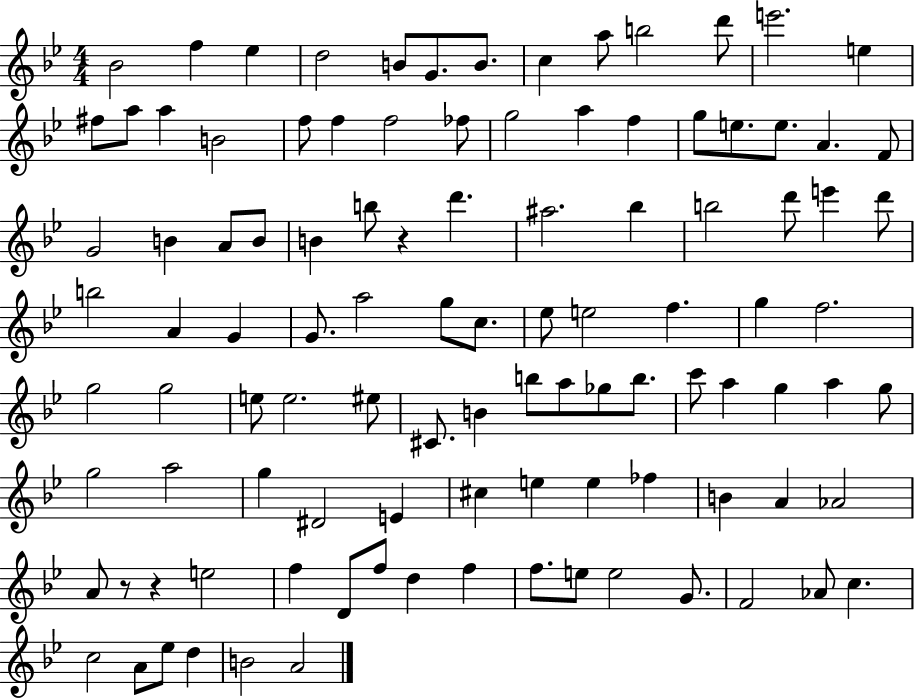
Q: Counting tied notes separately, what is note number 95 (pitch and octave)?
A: Ab4